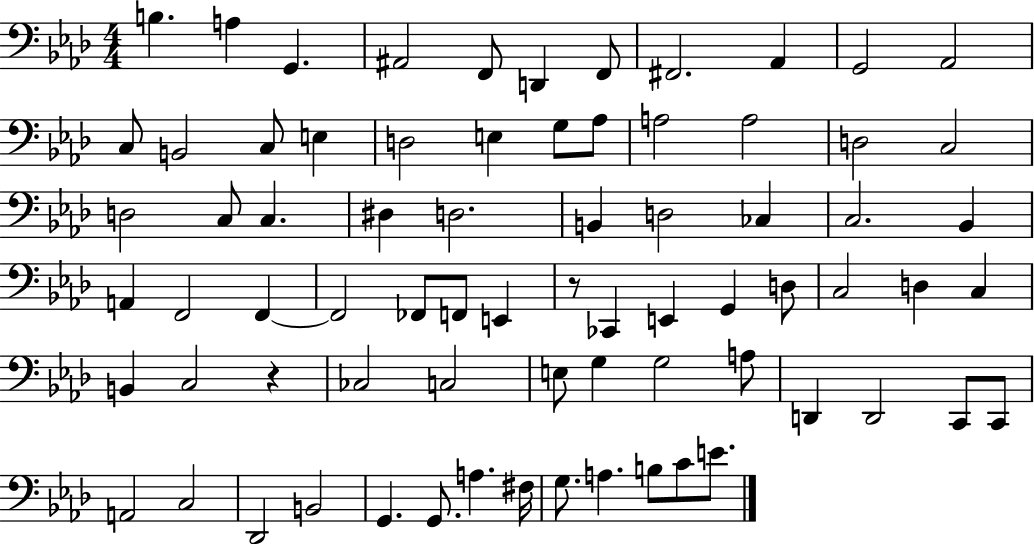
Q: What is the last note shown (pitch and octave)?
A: E4